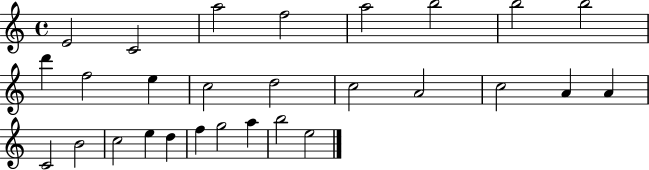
E4/h C4/h A5/h F5/h A5/h B5/h B5/h B5/h D6/q F5/h E5/q C5/h D5/h C5/h A4/h C5/h A4/q A4/q C4/h B4/h C5/h E5/q D5/q F5/q G5/h A5/q B5/h E5/h